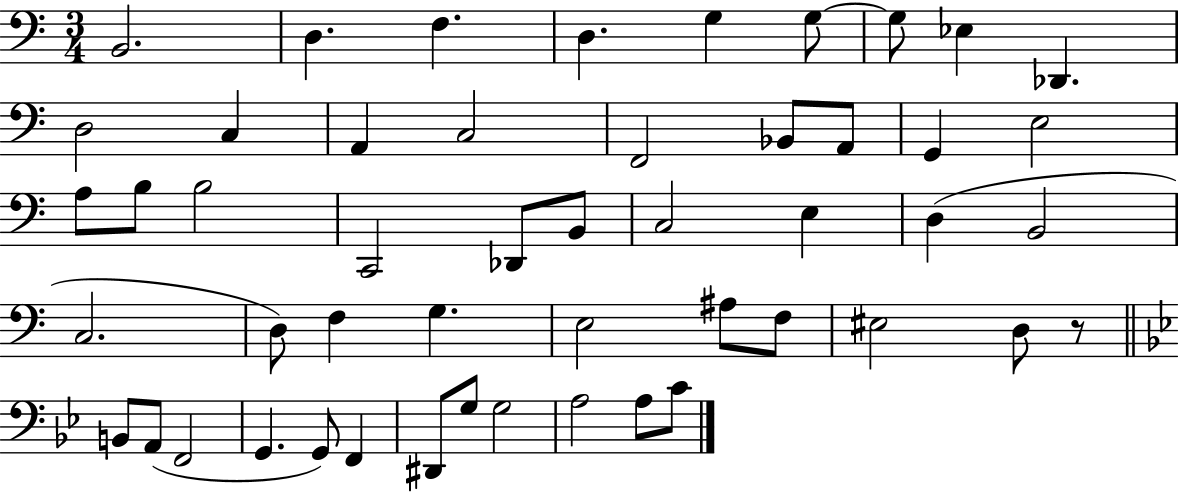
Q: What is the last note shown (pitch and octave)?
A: C4